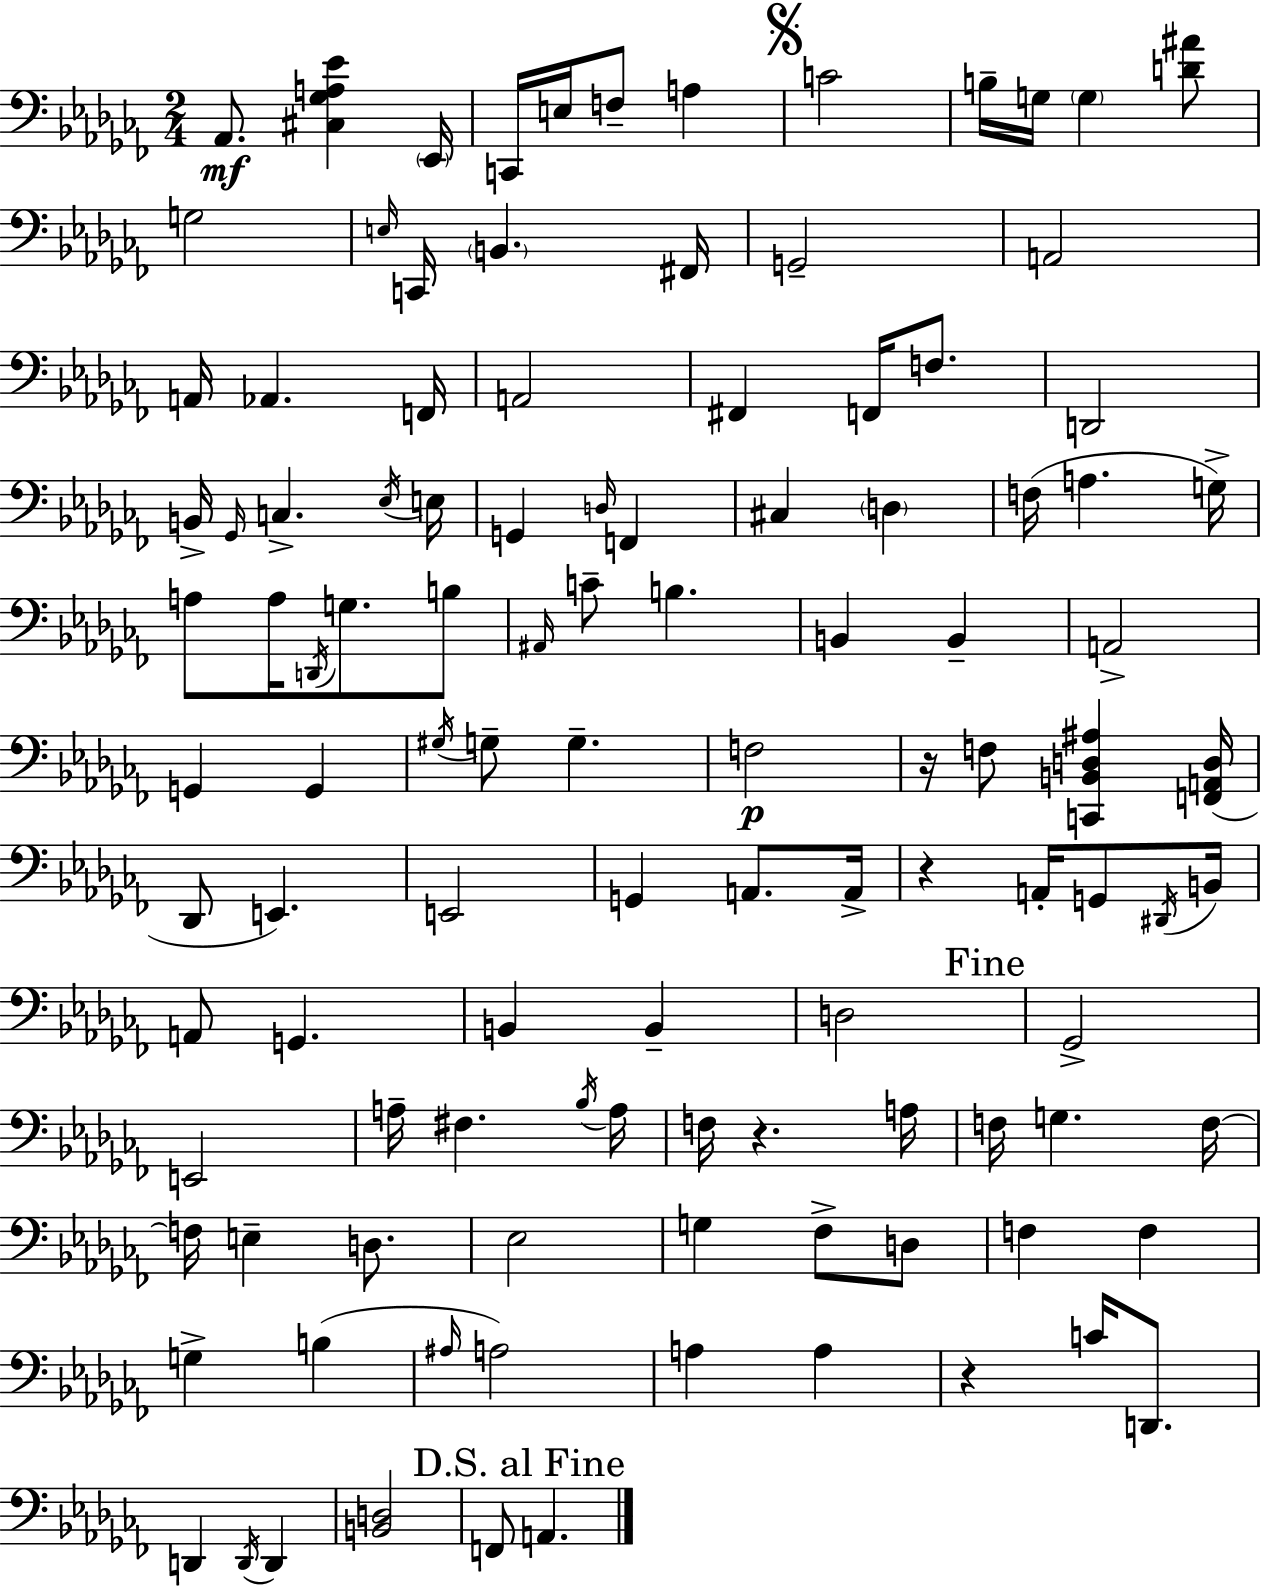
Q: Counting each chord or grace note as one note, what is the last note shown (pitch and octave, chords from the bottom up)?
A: A2